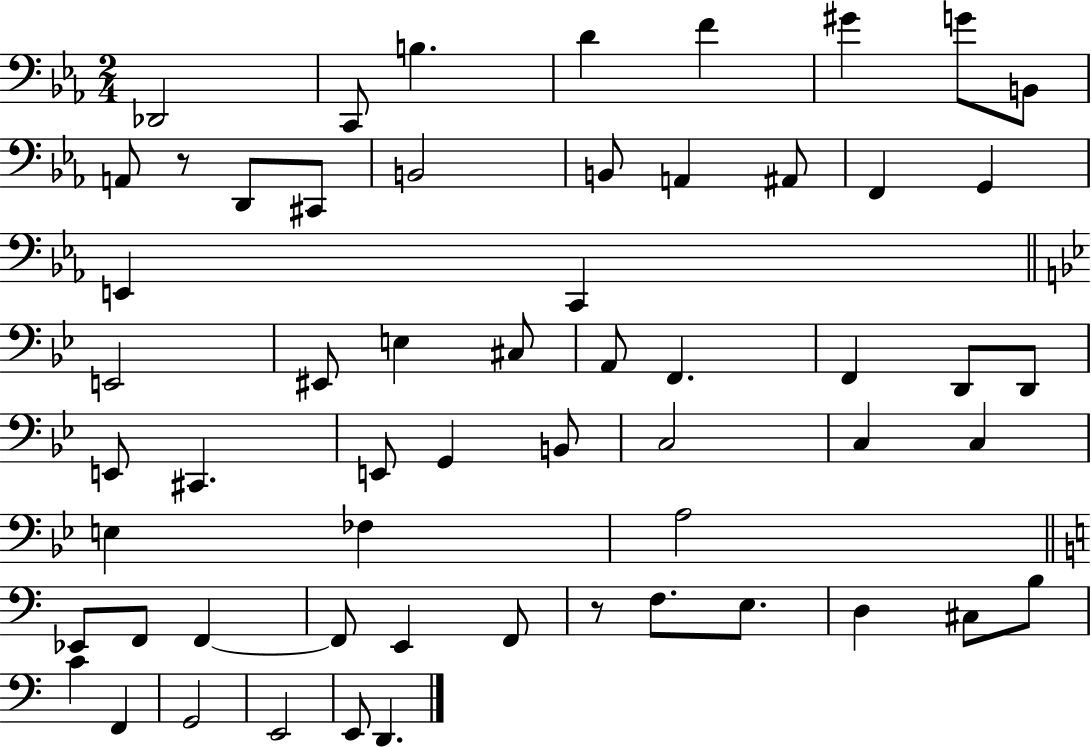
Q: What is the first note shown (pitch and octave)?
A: Db2